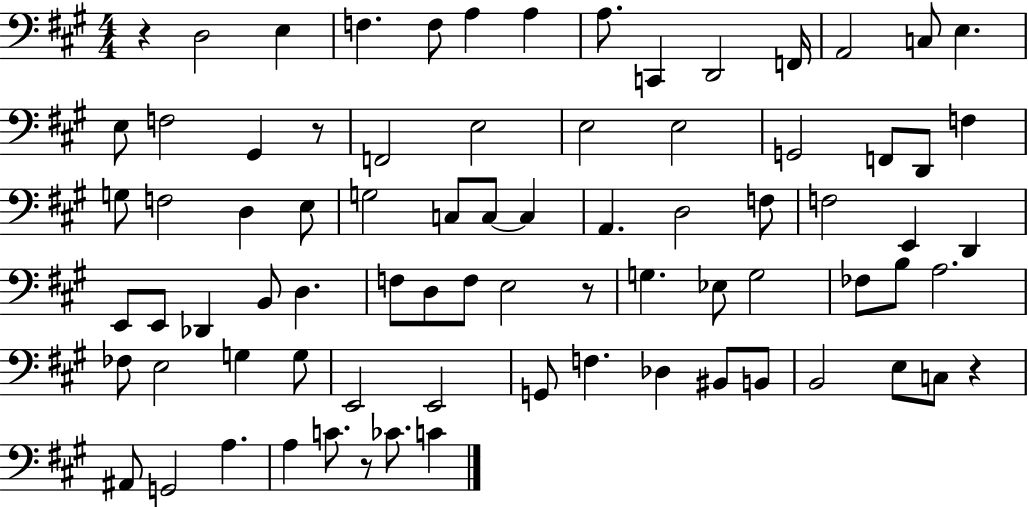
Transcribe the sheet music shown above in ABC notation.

X:1
T:
M:4/4
L:1/8
K:A clef=bass
z2 D,4 E,2 | =F,3 =F, A,2 A,2 | A,3/2 =C,,2 D,,4 =F,,/2 | A,,4 =C, E,3 |
E, =F,4 G,,2 z | =F,,4 E,4 | E,4 E,4 | =G,,4 =F,, D,, =F,2 |
=G, =F,4 D,2 E, | =G,4 =C, =C,- =C,2 | A,,3 D,4 =F, | =F,4 E,,2 D,,2 |
E,, E,, _D,,2 B,, =D,3 | =F, D, =F, E,4 z | =G,3 _E, =G,4 | _F, B, A,6 |
_F, E,4 =G,2 =G, | E,,4 E,,4 | =G,, =F,3 _D,2 ^B,, =B,, | B,,4 E, =C, z2 |
^A,, =G,,4 =A,3 | A,2 =C3/2 z _C3/2 =C2 |]